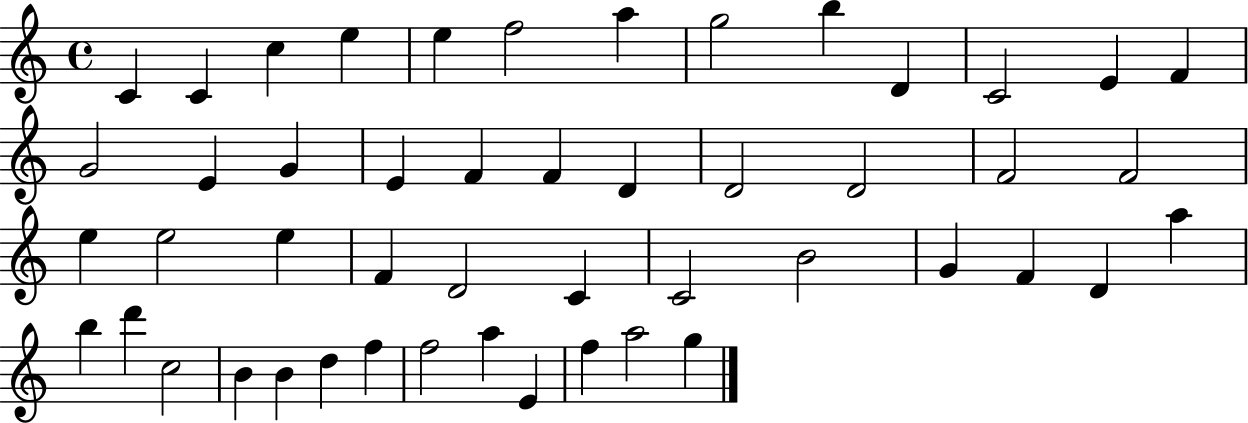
C4/q C4/q C5/q E5/q E5/q F5/h A5/q G5/h B5/q D4/q C4/h E4/q F4/q G4/h E4/q G4/q E4/q F4/q F4/q D4/q D4/h D4/h F4/h F4/h E5/q E5/h E5/q F4/q D4/h C4/q C4/h B4/h G4/q F4/q D4/q A5/q B5/q D6/q C5/h B4/q B4/q D5/q F5/q F5/h A5/q E4/q F5/q A5/h G5/q